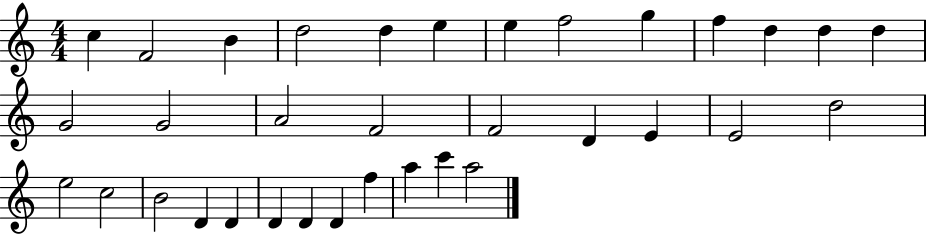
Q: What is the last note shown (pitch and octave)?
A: A5